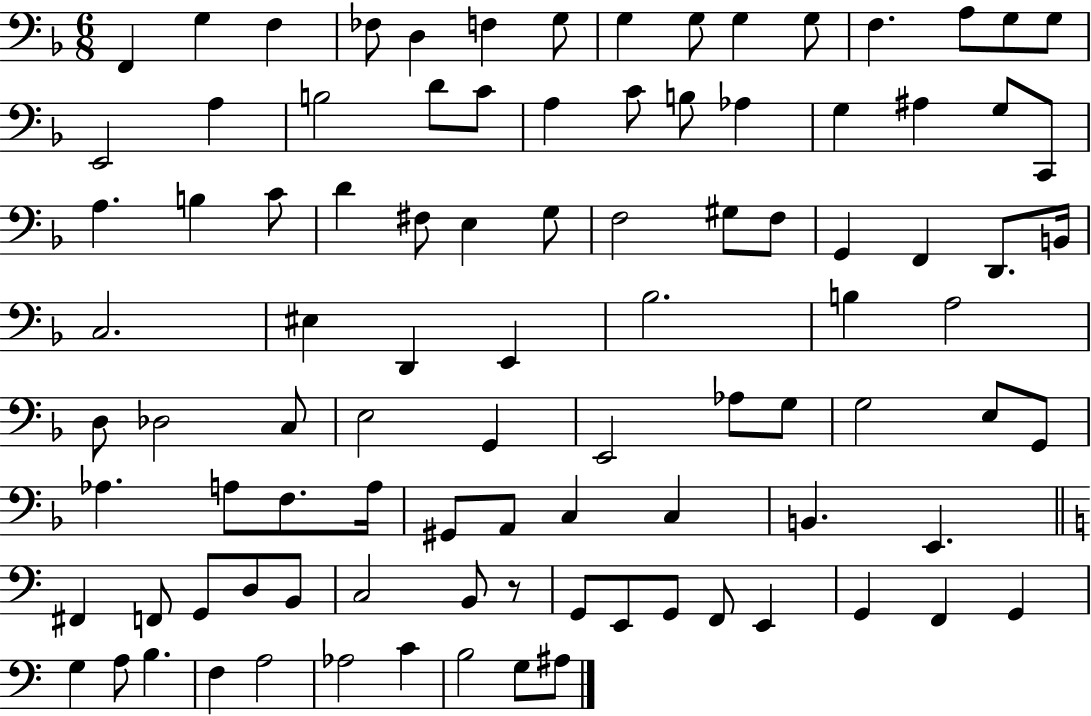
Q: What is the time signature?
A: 6/8